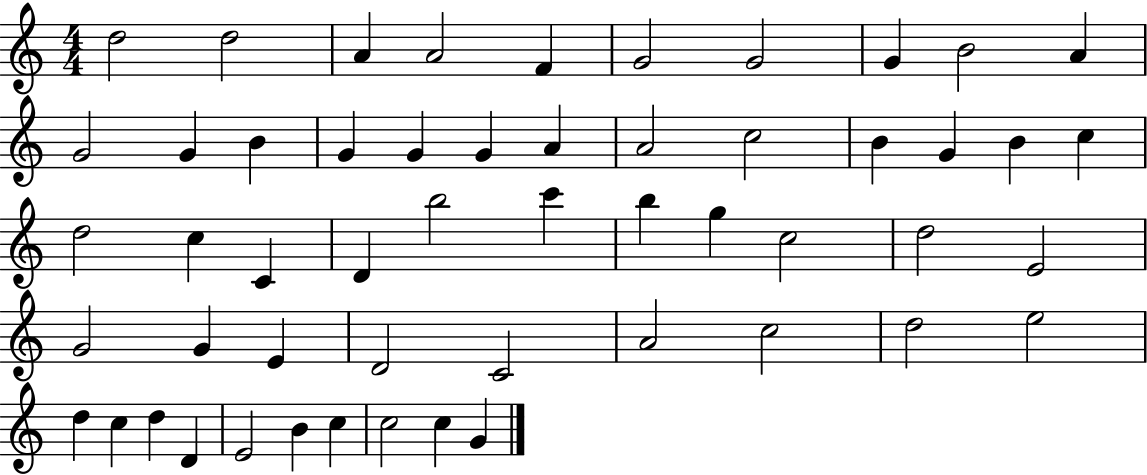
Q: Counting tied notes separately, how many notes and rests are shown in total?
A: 53